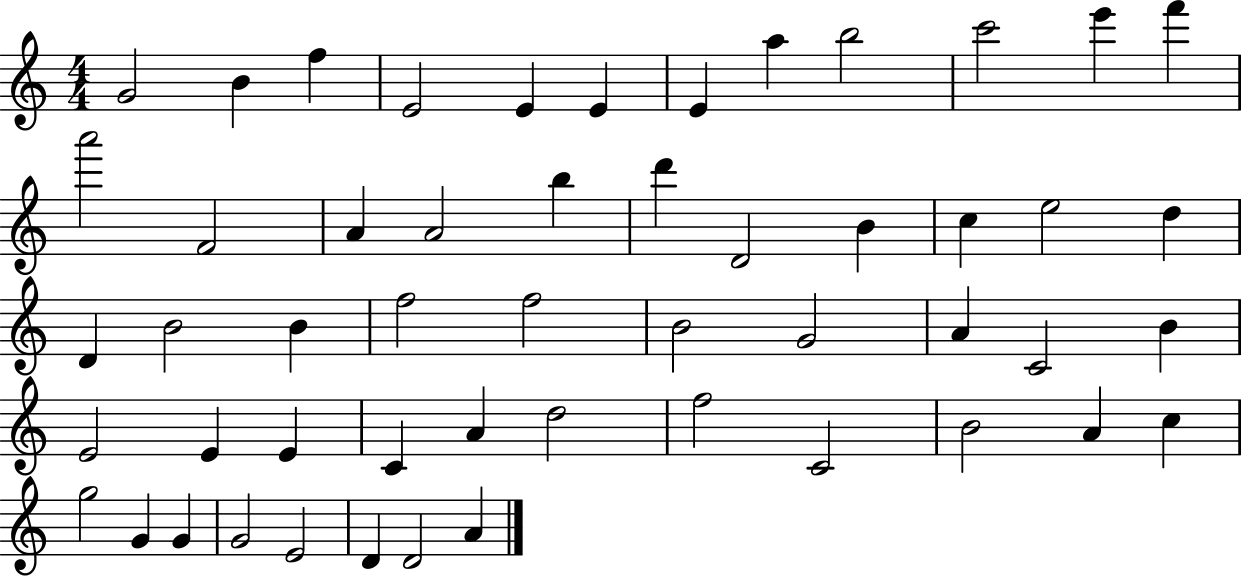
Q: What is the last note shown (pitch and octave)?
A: A4